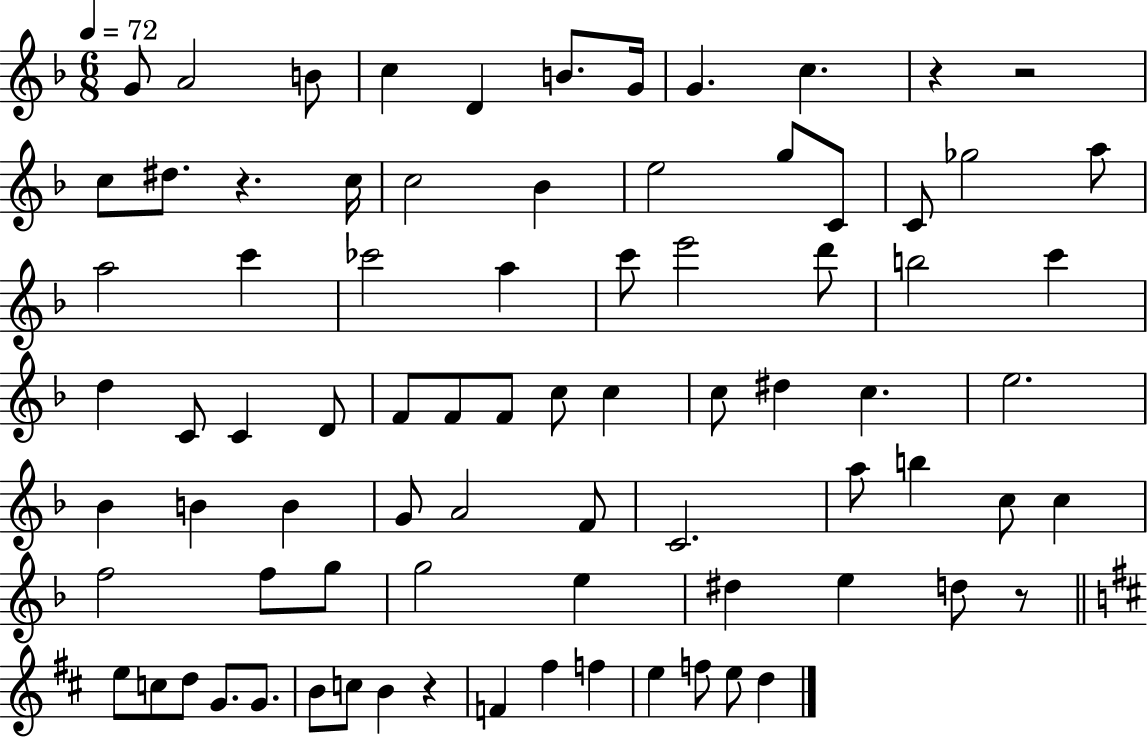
G4/e A4/h B4/e C5/q D4/q B4/e. G4/s G4/q. C5/q. R/q R/h C5/e D#5/e. R/q. C5/s C5/h Bb4/q E5/h G5/e C4/e C4/e Gb5/h A5/e A5/h C6/q Cb6/h A5/q C6/e E6/h D6/e B5/h C6/q D5/q C4/e C4/q D4/e F4/e F4/e F4/e C5/e C5/q C5/e D#5/q C5/q. E5/h. Bb4/q B4/q B4/q G4/e A4/h F4/e C4/h. A5/e B5/q C5/e C5/q F5/h F5/e G5/e G5/h E5/q D#5/q E5/q D5/e R/e E5/e C5/e D5/e G4/e. G4/e. B4/e C5/e B4/q R/q F4/q F#5/q F5/q E5/q F5/e E5/e D5/q